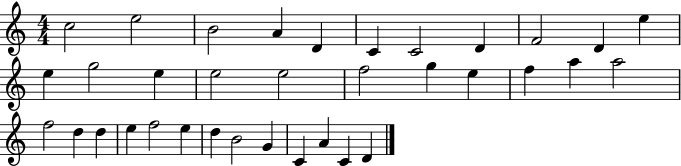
C5/h E5/h B4/h A4/q D4/q C4/q C4/h D4/q F4/h D4/q E5/q E5/q G5/h E5/q E5/h E5/h F5/h G5/q E5/q F5/q A5/q A5/h F5/h D5/q D5/q E5/q F5/h E5/q D5/q B4/h G4/q C4/q A4/q C4/q D4/q